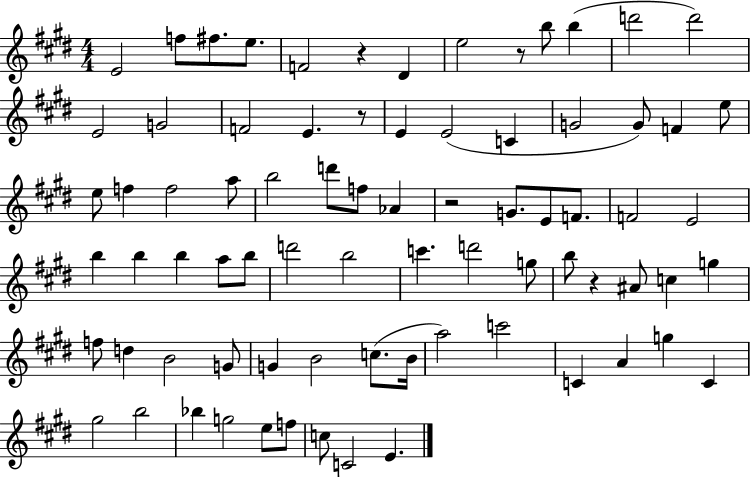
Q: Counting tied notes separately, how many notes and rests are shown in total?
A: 77